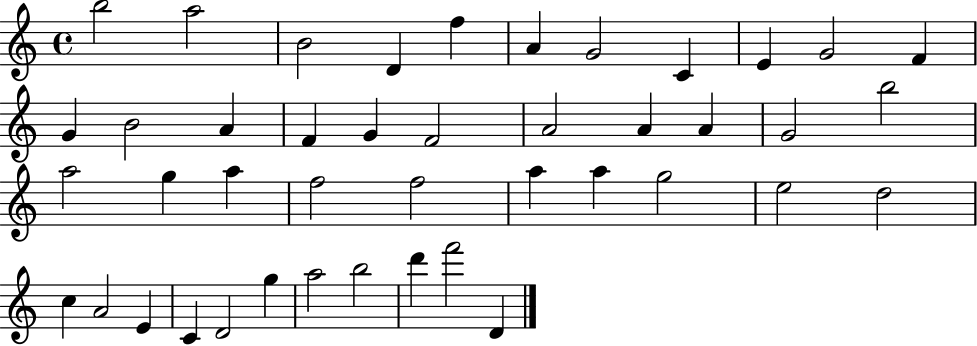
X:1
T:
M:C
L:1/8
K:C
b4 a4 | B4 D2 f2 | A2 G4 C2 | E2 G4 F2 |
G2 B4 A2 | F2 G2 F4 | A4 A2 A2 | G4 b4 |
a4 g2 a2 | f4 f4 | a2 a2 g4 | e4 d4 |
c2 A4 E2 | C2 D4 g2 | a4 b4 | d'2 f'4 D2 |]